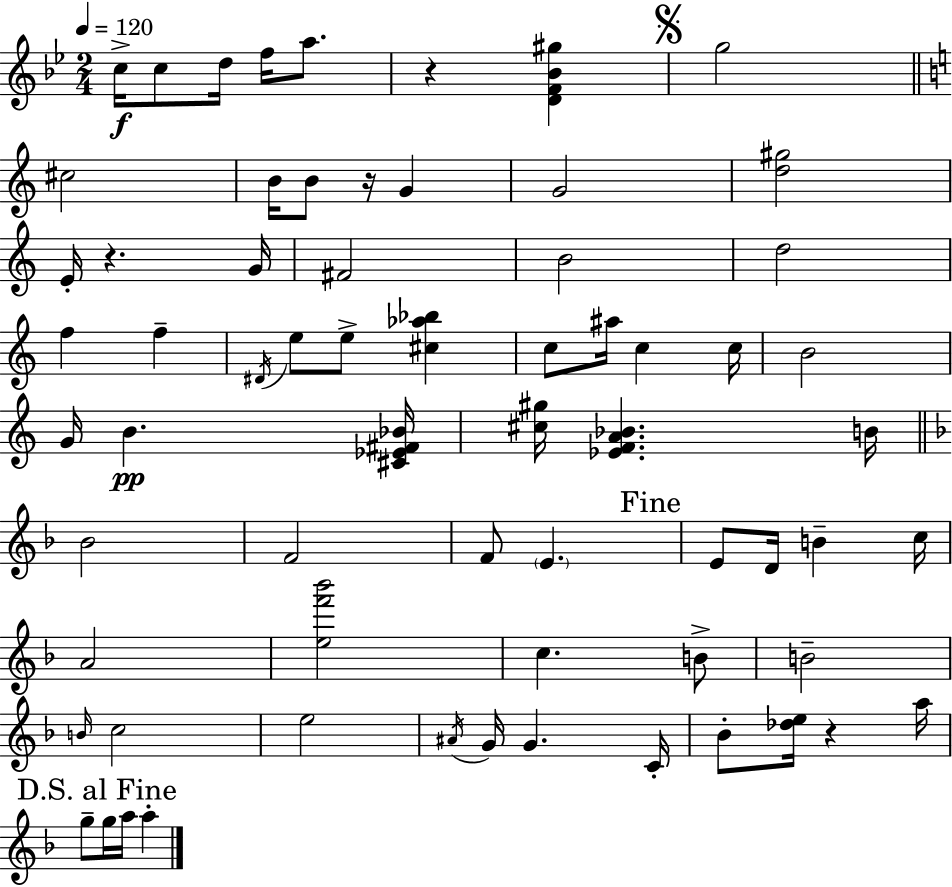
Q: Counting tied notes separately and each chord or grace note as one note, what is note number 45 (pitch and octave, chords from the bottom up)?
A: [E5,F6,Bb6]